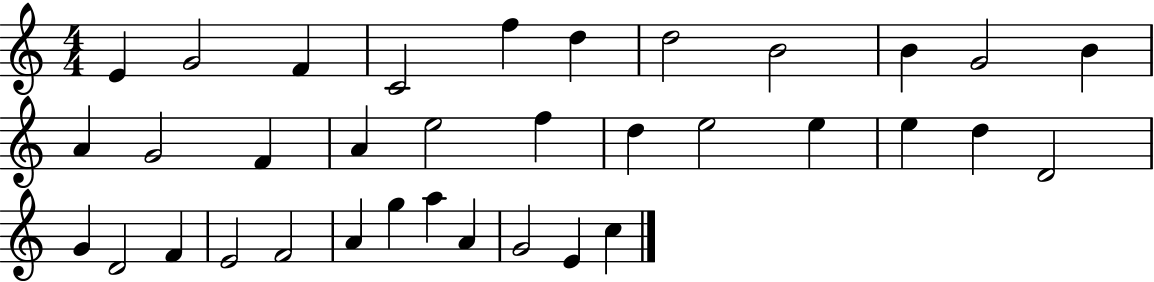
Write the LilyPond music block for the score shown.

{
  \clef treble
  \numericTimeSignature
  \time 4/4
  \key c \major
  e'4 g'2 f'4 | c'2 f''4 d''4 | d''2 b'2 | b'4 g'2 b'4 | \break a'4 g'2 f'4 | a'4 e''2 f''4 | d''4 e''2 e''4 | e''4 d''4 d'2 | \break g'4 d'2 f'4 | e'2 f'2 | a'4 g''4 a''4 a'4 | g'2 e'4 c''4 | \break \bar "|."
}